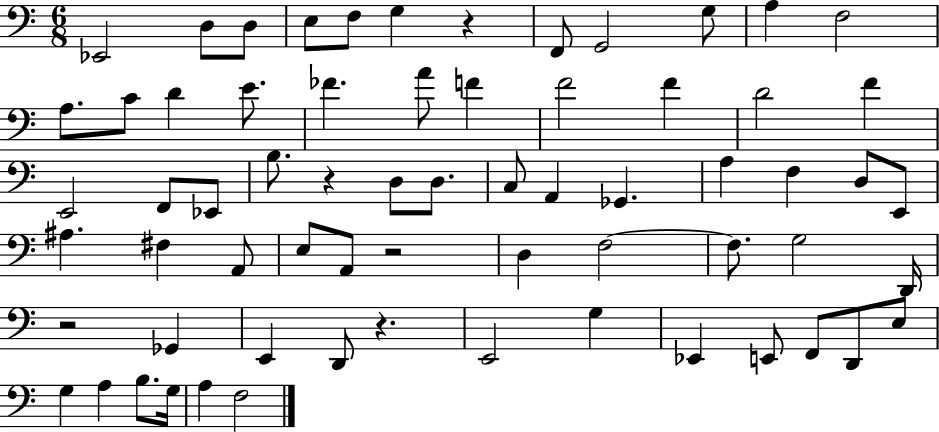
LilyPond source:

{
  \clef bass
  \numericTimeSignature
  \time 6/8
  \key c \major
  ees,2 d8 d8 | e8 f8 g4 r4 | f,8 g,2 g8 | a4 f2 | \break a8. c'8 d'4 e'8. | fes'4. a'8 f'4 | f'2 f'4 | d'2 f'4 | \break e,2 f,8 ees,8 | b8. r4 d8 d8. | c8 a,4 ges,4. | a4 f4 d8 e,8 | \break ais4. fis4 a,8 | e8 a,8 r2 | d4 f2~ | f8. g2 d,16 | \break r2 ges,4 | e,4 d,8 r4. | e,2 g4 | ees,4 e,8 f,8 d,8 e8 | \break g4 a4 b8. g16 | a4 f2 | \bar "|."
}